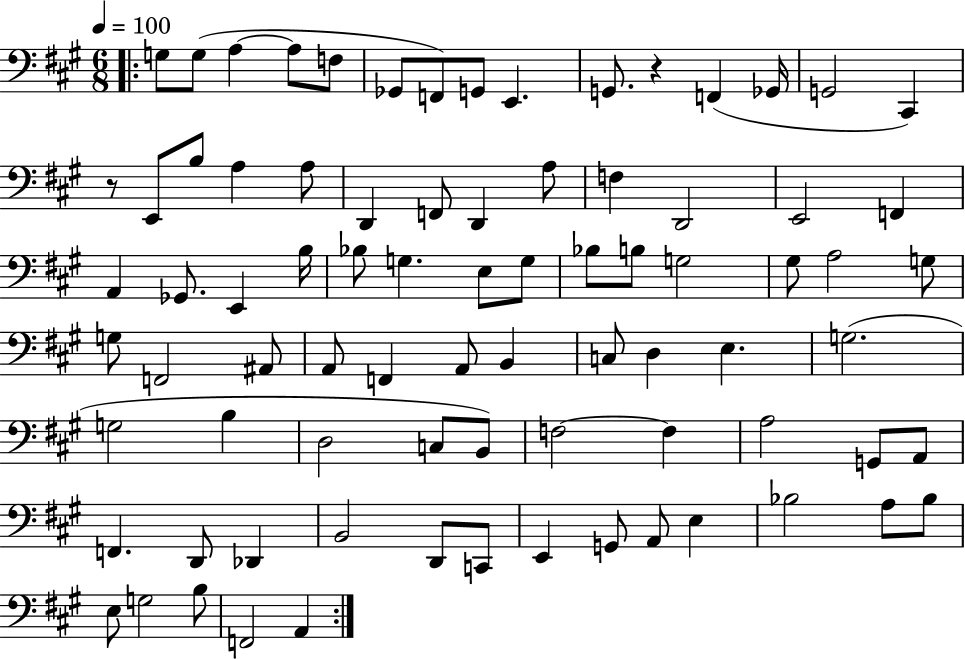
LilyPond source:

{
  \clef bass
  \numericTimeSignature
  \time 6/8
  \key a \major
  \tempo 4 = 100
  \repeat volta 2 { \bar ".|:" g8 g8( a4~ a8 f8 | ges,8 f,8) g,8 e,4. | g,8. r4 f,4( ges,16 | g,2 cis,4) | \break r8 e,8 b8 a4 a8 | d,4 f,8 d,4 a8 | f4 d,2 | e,2 f,4 | \break a,4 ges,8. e,4 b16 | bes8 g4. e8 g8 | bes8 b8 g2 | gis8 a2 g8 | \break g8 f,2 ais,8 | a,8 f,4 a,8 b,4 | c8 d4 e4. | g2.( | \break g2 b4 | d2 c8 b,8) | f2~ f4 | a2 g,8 a,8 | \break f,4. d,8 des,4 | b,2 d,8 c,8 | e,4 g,8 a,8 e4 | bes2 a8 bes8 | \break e8 g2 b8 | f,2 a,4 | }
}